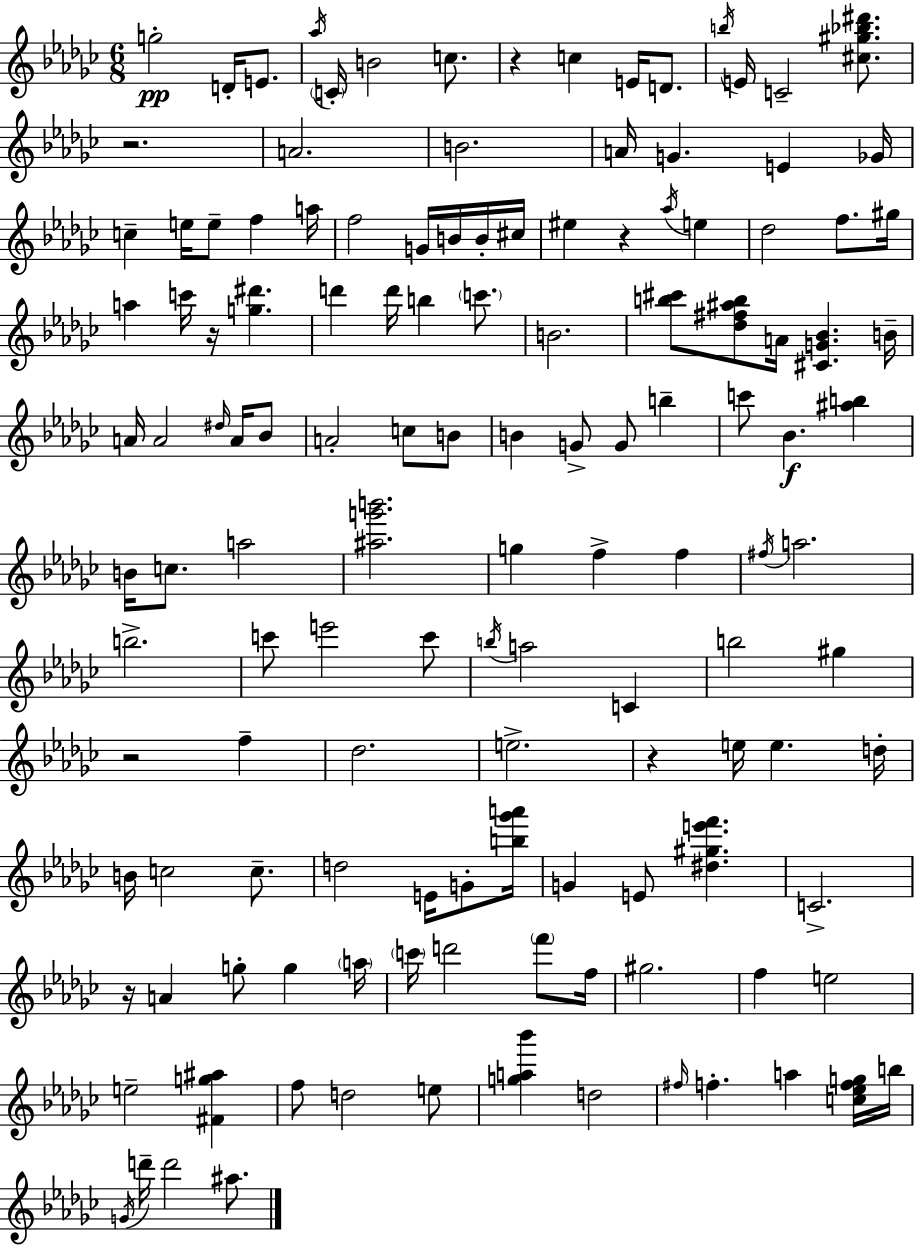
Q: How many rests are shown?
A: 7